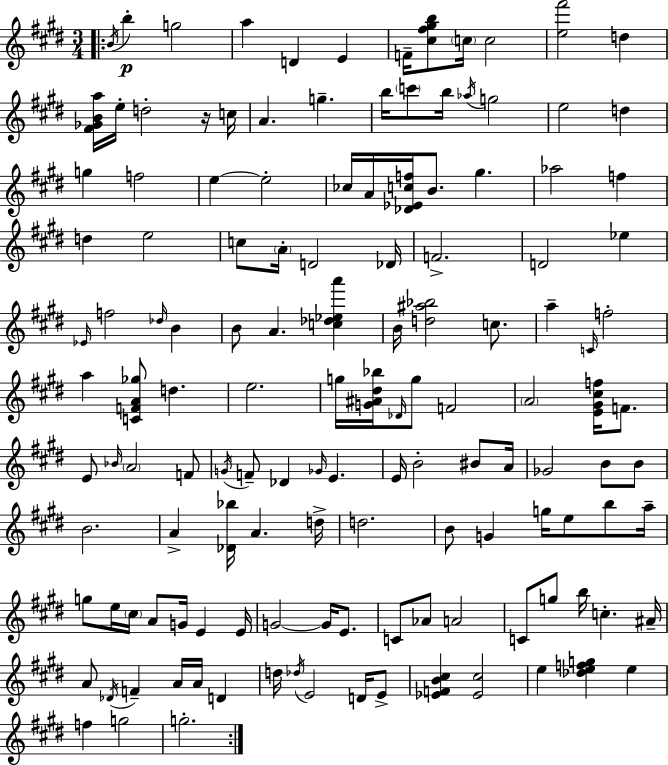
{B4/s} B5/q G5/h A5/q D4/q E4/q F4/s [C#5,F#5,G#5,B5]/e C5/s C5/h [E5,F#6]/h D5/q [F#4,Gb4,B4,A5]/s E5/s D5/h R/s C5/s A4/q. G5/q. B5/s C6/e B5/s {Ab5/s} G5/h E5/h D5/q G5/q F5/h E5/q E5/h Cb5/s A4/s [Db4,Eb4,C5,F5]/s B4/e. G#5/q. Ab5/h F5/q D5/q E5/h C5/e A4/s D4/h Db4/s F4/h. D4/h Eb5/q {Eb4/s} F5/h {Db5/s} B4/q B4/e A4/q. [C5,Db5,Eb5,A6]/q B4/s [D5,A#5,Bb5]/h C5/e. A5/q {C4/s} F5/h A5/q [C4,F4,A4,Gb5]/e D5/q. E5/h. G5/s [G4,A#4,D#5,Bb5]/s {Db4/s} G5/e F4/h A4/h [E4,G#4,C#5,F5]/s F4/e. E4/e {Bb4/s} A4/h F4/e {G4/s} F4/e Db4/q {Gb4/s} E4/q. E4/s B4/h B#4/e A4/s Gb4/h B4/e B4/e B4/h. A4/q [Db4,Bb5]/s A4/q. D5/s D5/h. B4/e G4/q G5/s E5/e B5/e A5/s G5/e E5/s C#5/s A4/e G4/s E4/q E4/s G4/h G4/s E4/e. C4/e Ab4/e A4/h C4/e G5/e B5/s C5/q. A#4/s A4/e {Db4/s} F4/q A4/s A4/s D4/q D5/s {Db5/s} E4/h D4/s E4/e [Eb4,F4,B4,C#5]/q [Eb4,C#5]/h E5/q [Db5,E5,F5,G5]/q E5/q F5/q G5/h G5/h.